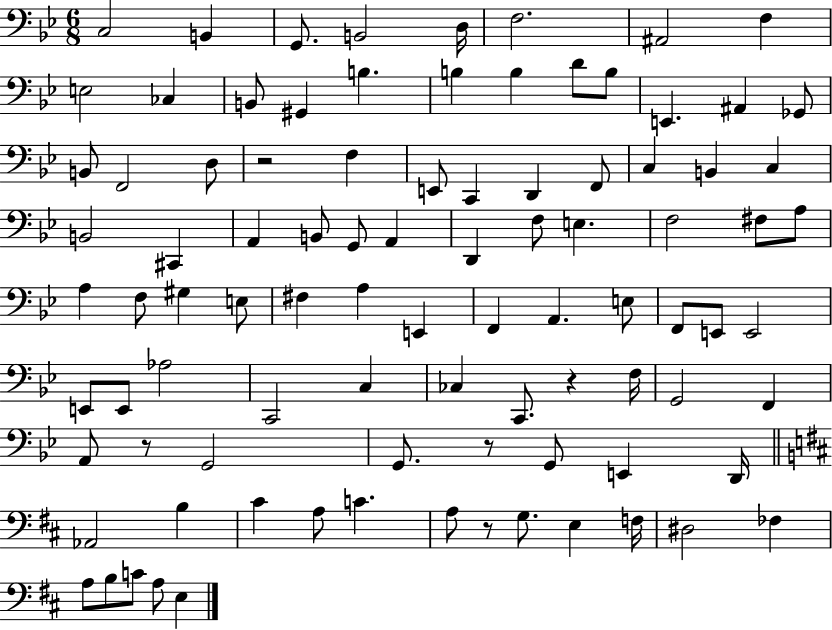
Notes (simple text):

C3/h B2/q G2/e. B2/h D3/s F3/h. A#2/h F3/q E3/h Cb3/q B2/e G#2/q B3/q. B3/q B3/q D4/e B3/e E2/q. A#2/q Gb2/e B2/e F2/h D3/e R/h F3/q E2/e C2/q D2/q F2/e C3/q B2/q C3/q B2/h C#2/q A2/q B2/e G2/e A2/q D2/q F3/e E3/q. F3/h F#3/e A3/e A3/q F3/e G#3/q E3/e F#3/q A3/q E2/q F2/q A2/q. E3/e F2/e E2/e E2/h E2/e E2/e Ab3/h C2/h C3/q Cb3/q C2/e. R/q F3/s G2/h F2/q A2/e R/e G2/h G2/e. R/e G2/e E2/q D2/s Ab2/h B3/q C#4/q A3/e C4/q. A3/e R/e G3/e. E3/q F3/s D#3/h Fb3/q A3/e B3/e C4/e A3/e E3/q